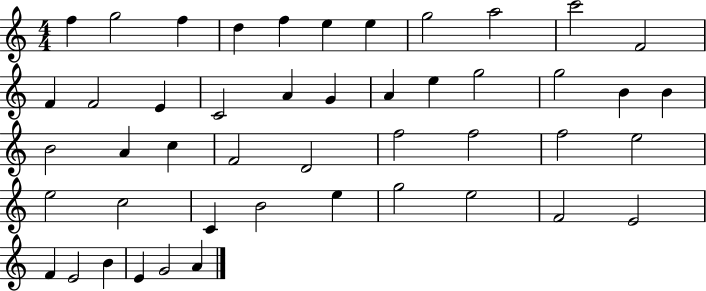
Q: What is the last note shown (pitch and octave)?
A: A4